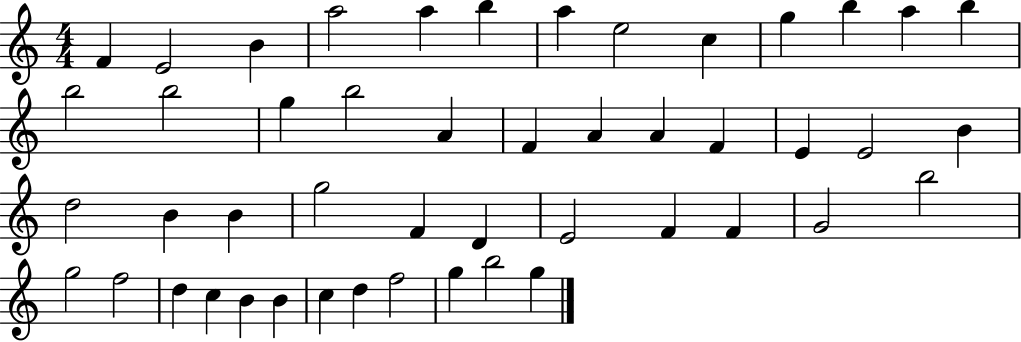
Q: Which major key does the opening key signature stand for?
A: C major